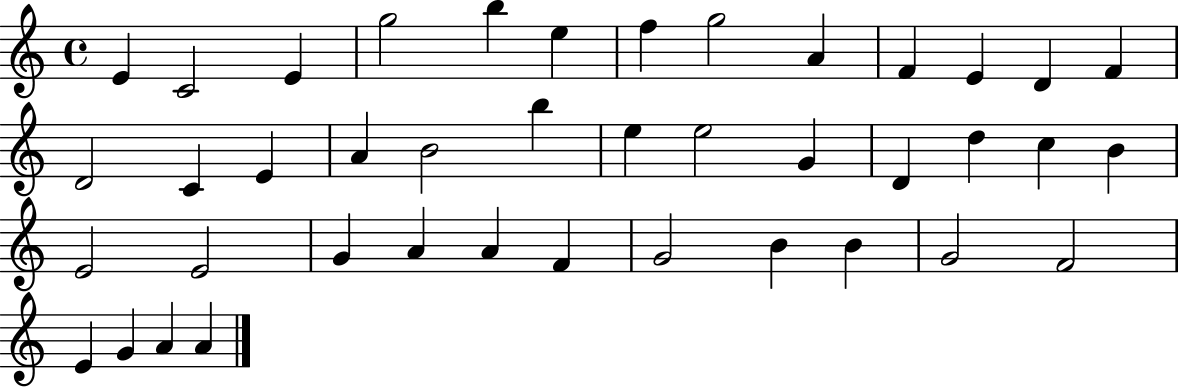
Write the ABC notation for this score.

X:1
T:
M:C
L:1/8
K:C
E2 C4 E2 | g4 b2 e2 | f2 g4 A2 | F2 E2 D2 F2 |
D4 C2 E2 | A2 B4 b2 | e2 e4 G2 | D2 d2 c2 B2 |
E4 E4 | G2 A2 A2 F2 | G4 B2 B2 | G4 F4 |
E2 G2 A2 A2 |]